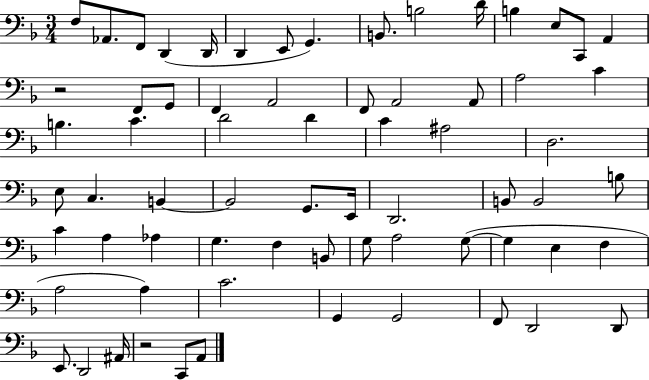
{
  \clef bass
  \numericTimeSignature
  \time 3/4
  \key f \major
  f8 aes,8. f,8 d,4( d,16 | d,4 e,8 g,4.) | b,8. b2 d'16 | b4 e8 c,8 a,4 | \break r2 f,8 g,8 | f,4 a,2 | f,8 a,2 a,8 | a2 c'4 | \break b4. c'4. | d'2 d'4 | c'4 ais2 | d2. | \break e8 c4. b,4~ | b,2 g,8. e,16 | d,2. | b,8 b,2 b8 | \break c'4 a4 aes4 | g4. f4 b,8 | g8 a2 g8~( | g4 e4 f4 | \break a2 a4) | c'2. | g,4 g,2 | f,8 d,2 d,8 | \break e,8. d,2 ais,16 | r2 c,8 a,8 | \bar "|."
}